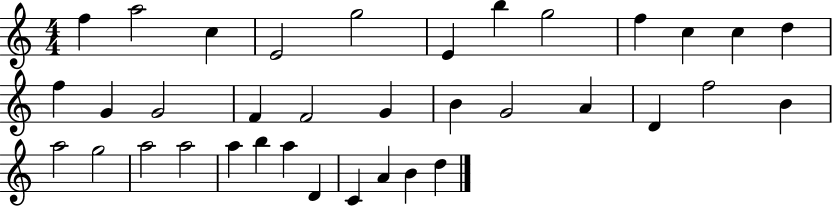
{
  \clef treble
  \numericTimeSignature
  \time 4/4
  \key c \major
  f''4 a''2 c''4 | e'2 g''2 | e'4 b''4 g''2 | f''4 c''4 c''4 d''4 | \break f''4 g'4 g'2 | f'4 f'2 g'4 | b'4 g'2 a'4 | d'4 f''2 b'4 | \break a''2 g''2 | a''2 a''2 | a''4 b''4 a''4 d'4 | c'4 a'4 b'4 d''4 | \break \bar "|."
}